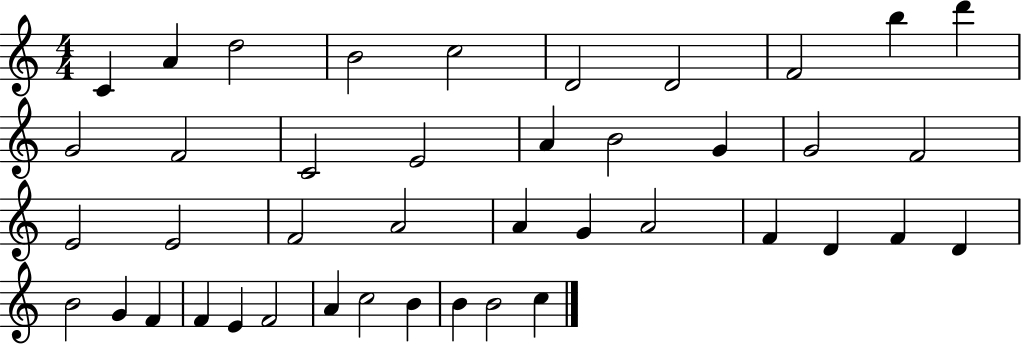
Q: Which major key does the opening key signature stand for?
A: C major